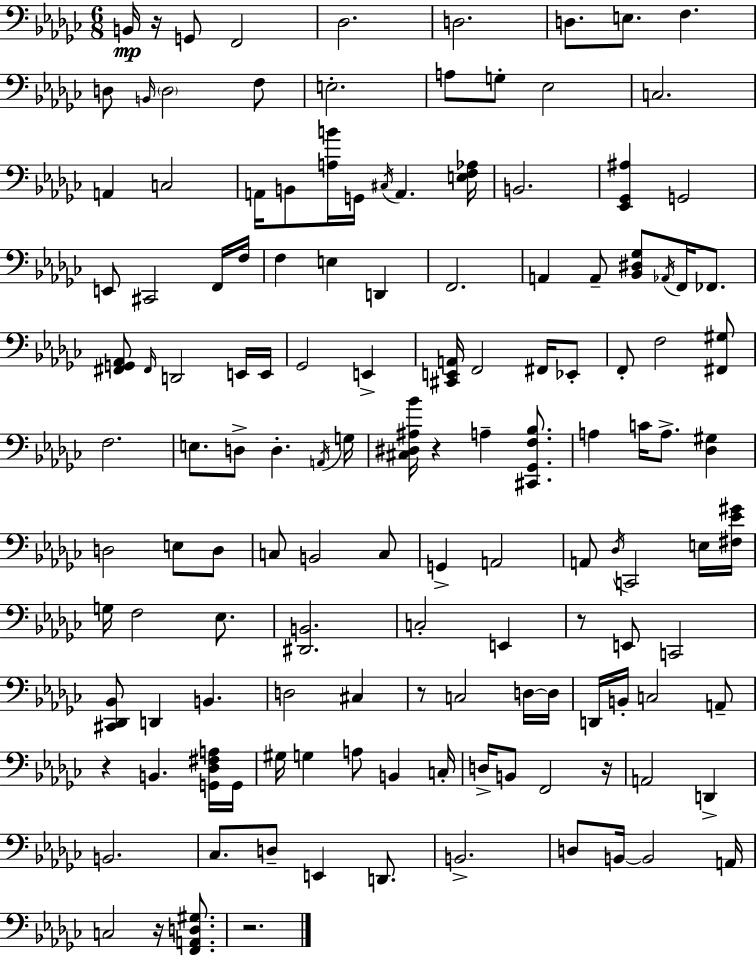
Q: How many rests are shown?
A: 8